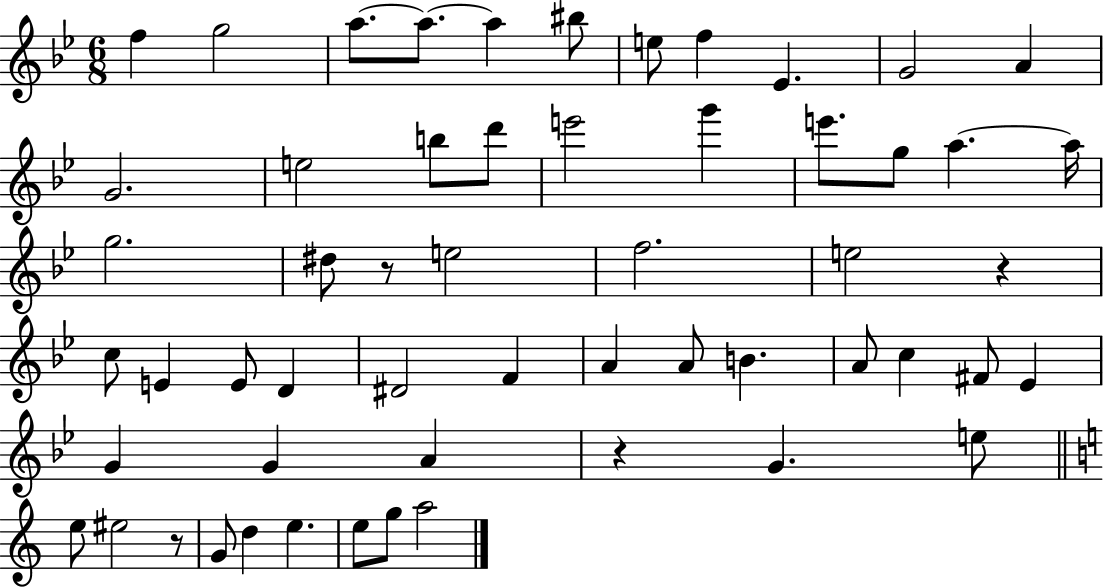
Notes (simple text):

F5/q G5/h A5/e. A5/e. A5/q B#5/e E5/e F5/q Eb4/q. G4/h A4/q G4/h. E5/h B5/e D6/e E6/h G6/q E6/e. G5/e A5/q. A5/s G5/h. D#5/e R/e E5/h F5/h. E5/h R/q C5/e E4/q E4/e D4/q D#4/h F4/q A4/q A4/e B4/q. A4/e C5/q F#4/e Eb4/q G4/q G4/q A4/q R/q G4/q. E5/e E5/e E#5/h R/e G4/e D5/q E5/q. E5/e G5/e A5/h